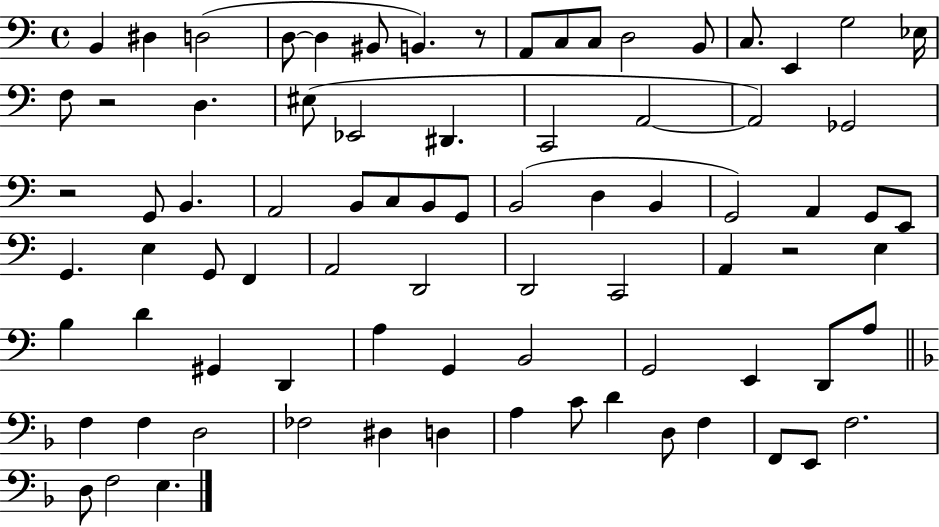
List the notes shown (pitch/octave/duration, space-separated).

B2/q D#3/q D3/h D3/e D3/q B#2/e B2/q. R/e A2/e C3/e C3/e D3/h B2/e C3/e. E2/q G3/h Eb3/s F3/e R/h D3/q. E#3/e Eb2/h D#2/q. C2/h A2/h A2/h Gb2/h R/h G2/e B2/q. A2/h B2/e C3/e B2/e G2/e B2/h D3/q B2/q G2/h A2/q G2/e E2/e G2/q. E3/q G2/e F2/q A2/h D2/h D2/h C2/h A2/q R/h E3/q B3/q D4/q G#2/q D2/q A3/q G2/q B2/h G2/h E2/q D2/e A3/e F3/q F3/q D3/h Fb3/h D#3/q D3/q A3/q C4/e D4/q D3/e F3/q F2/e E2/e F3/h. D3/e F3/h E3/q.